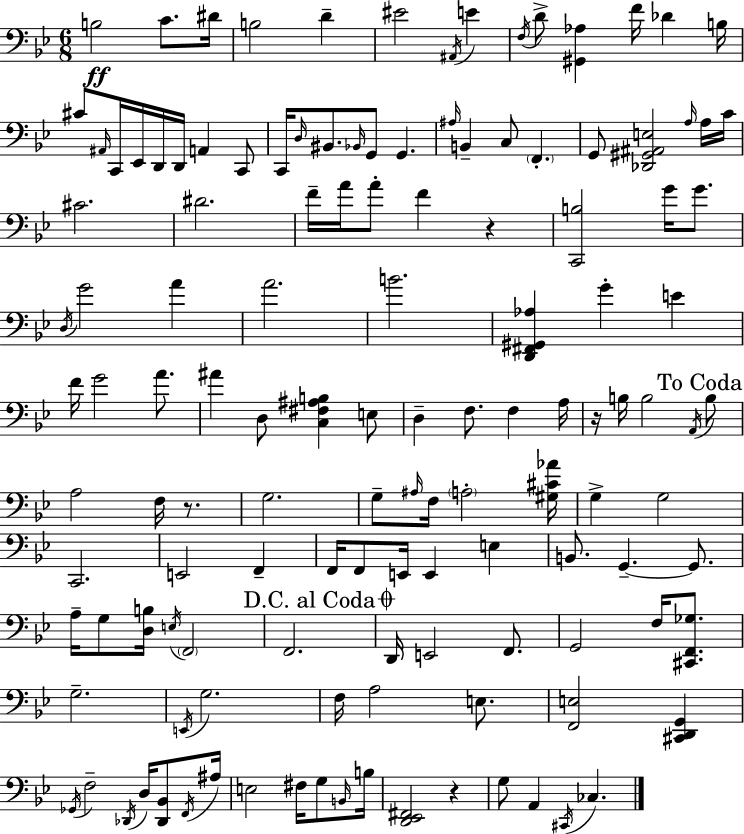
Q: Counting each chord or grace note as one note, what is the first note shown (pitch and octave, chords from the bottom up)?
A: B3